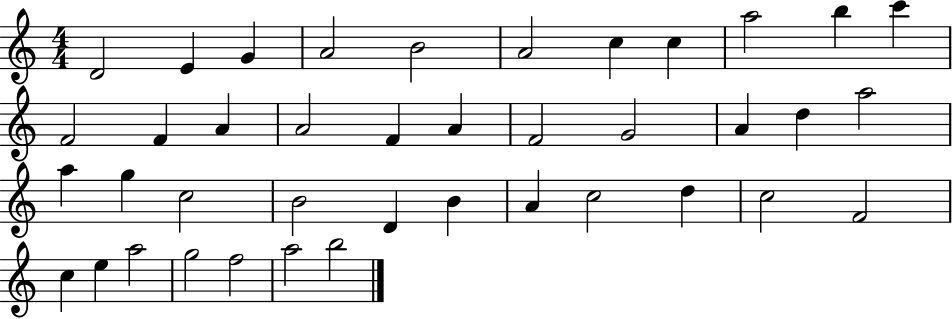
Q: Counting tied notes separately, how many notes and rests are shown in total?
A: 40